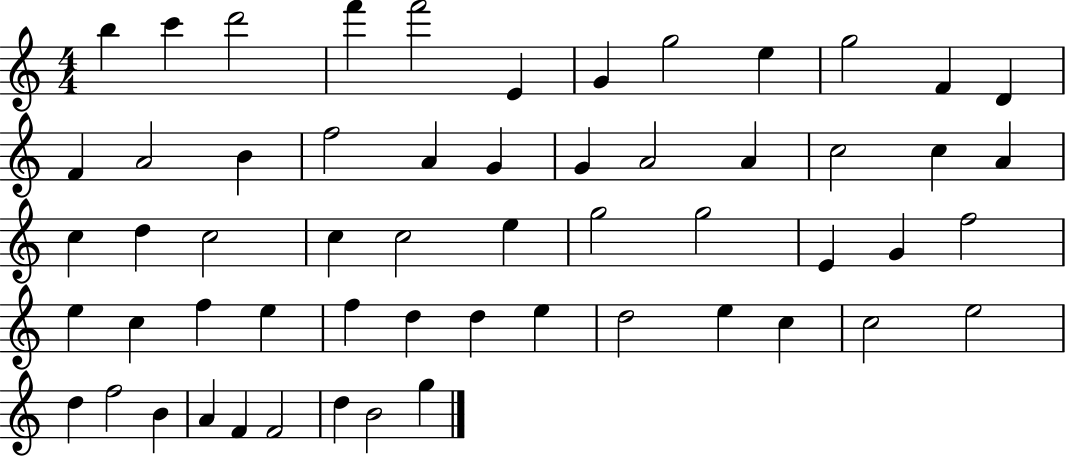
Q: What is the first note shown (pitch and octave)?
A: B5